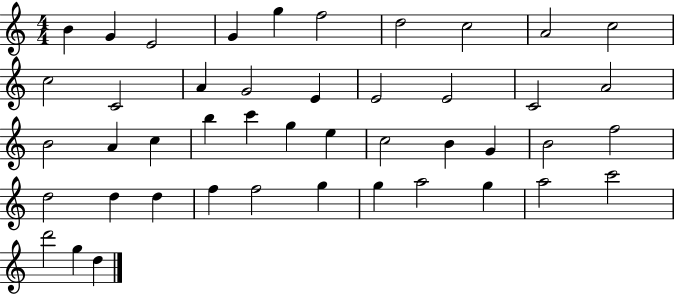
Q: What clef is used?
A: treble